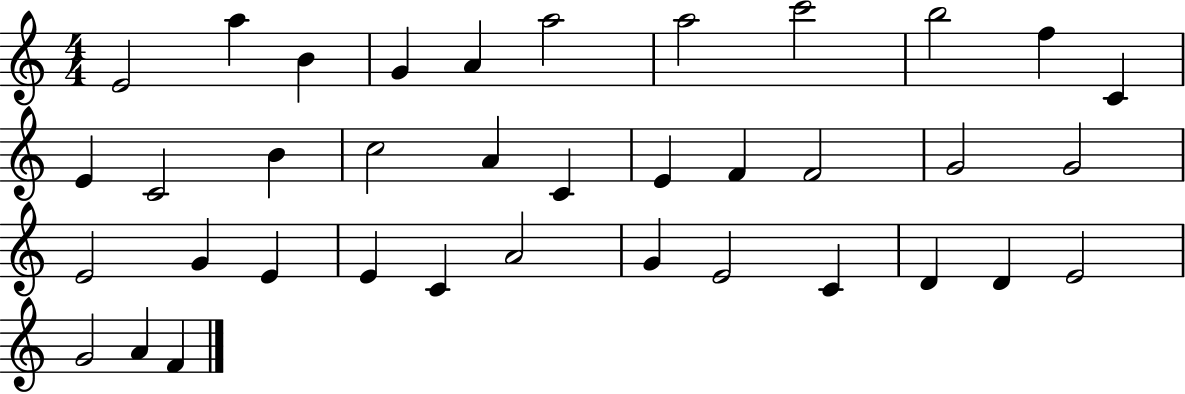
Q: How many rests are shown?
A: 0